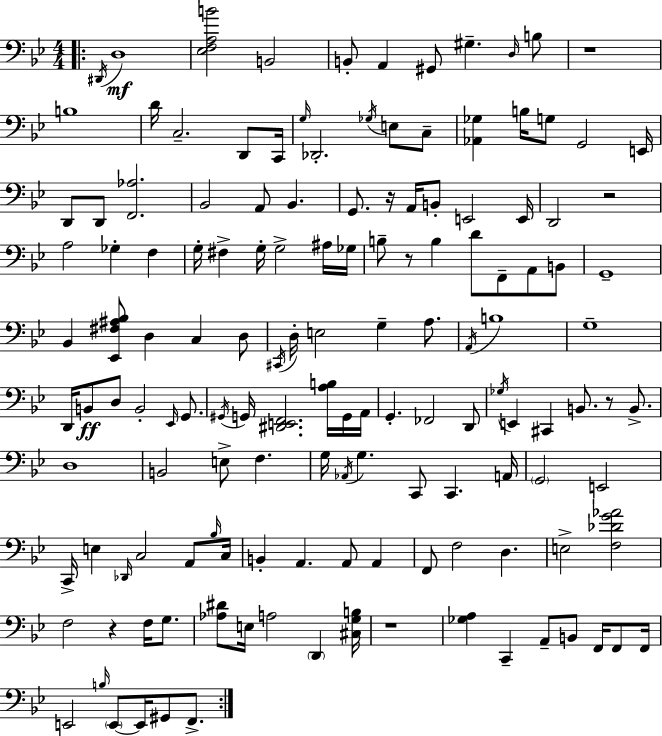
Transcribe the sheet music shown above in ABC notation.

X:1
T:
M:4/4
L:1/8
K:Gm clef=bass
|: {/^D,,/2} !mf!=D,8 | [E,F,A,=B]4 =B,,4 | .=B,, A,,2 ^G,, !tenuto!^G,3 {D,/2} =B, | z8 |
=B,8 | D/2 !tenuto!C,6 D,, C,,/2 | {G,/2} ._D,,6 {/_G,/2} =E, !tenuto!C, | [_A,,_G,]2 =B,/2 =G, =G,,4 =E,,/2 |
D,, D,, [F,,_A,]6 | B,,4 A,, B,,3 | G,,3/2 z/2 A,,/2 .=B,, =E,,4 =E,,/2 | D,,4 z4 |
A,4 ._G,2 F,2 | .G,/2 !accent!^F,2 .G,/2 !accent!G,4 ^A,/2 _G,/2 | !tenuto!=B, z =B,2 D !tenuto!F,, A,, =B,, | !tenuto!G,,8 |
B,,2 [E,,^F,^A,B,] D,2 C,2 D, | {/^C,,/2} .D,/2 =E,4 !tenuto!G,2 A,3/2 | {/A,,/2} =B,8 | !tenuto!G,8 |
D,,/2 !ff!=B,, D, .=B,,4 {E,,/2} G,,3/2 | {/^G,,/2} =G,,/2 [^D,,=E,,F,,]6 [A,=B,]/2 =G,,/2 A,,/2 | .G,,3 _F,,4 D,, | {/_G,/2} =E,,2 ^C,,2 =B,,3/2 z !accent!=B,,3/2 |
D,8 | =B,,4 !accent!=E, F,3 | G,/2 {/_A,,/2} G,3 C,, C,,3 =A,,/2 | G,,4 =E,,4 |
!accent!C,,/2 =E,2 {_D,,/2} C,4 A,, {B,/2} C,/2 | .=B,,2 A,,3 A,, A,,2 | F,, F,4 D,3 | !accent!=E,4 [F,_DG_A]4 |
F,4 z2 F,/2 G,3/2 | [_A,^D] =E,/2 =A,4 =D,,2 [^C,G,=B,]/2 | z8 | [_G,A,]2 !tenuto!C,,2 !tenuto!A,, =B,, F,,/2 F,, F,,/2 |
=E,,4 {=B,/2} =E,,- =E,,/2 ^G,, !accent!F,,3/2 :|